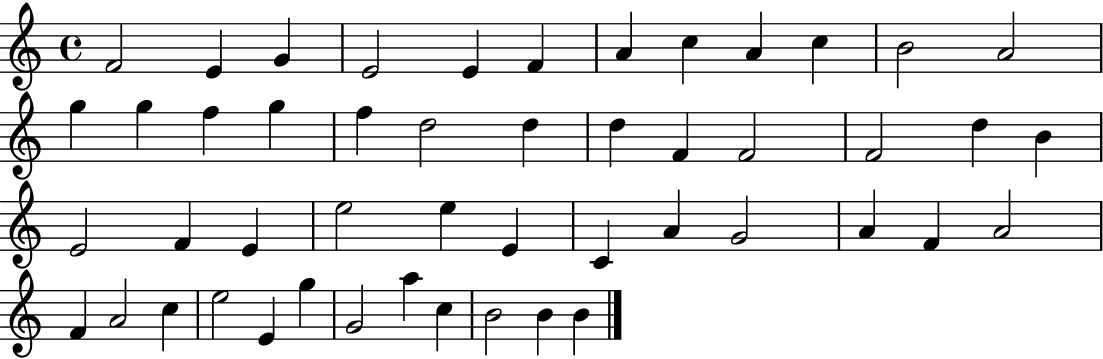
{
  \clef treble
  \time 4/4
  \defaultTimeSignature
  \key c \major
  f'2 e'4 g'4 | e'2 e'4 f'4 | a'4 c''4 a'4 c''4 | b'2 a'2 | \break g''4 g''4 f''4 g''4 | f''4 d''2 d''4 | d''4 f'4 f'2 | f'2 d''4 b'4 | \break e'2 f'4 e'4 | e''2 e''4 e'4 | c'4 a'4 g'2 | a'4 f'4 a'2 | \break f'4 a'2 c''4 | e''2 e'4 g''4 | g'2 a''4 c''4 | b'2 b'4 b'4 | \break \bar "|."
}